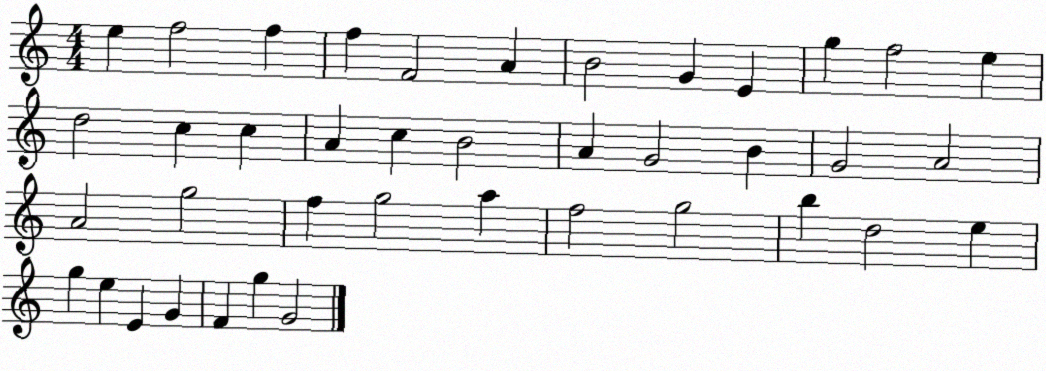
X:1
T:
M:4/4
L:1/8
K:C
e2 f4 f2 | f2 F4 A2 | B4 G2 E2 | g2 f4 e2 |
d4 c2 c2 | A2 c2 B4 | A2 G4 B2 | G4 A4 |
A4 g4 | f2 g4 a2 | f4 g4 | b2 d4 e2 |
g2 e2 E2 G2 | F2 g2 G4 |]